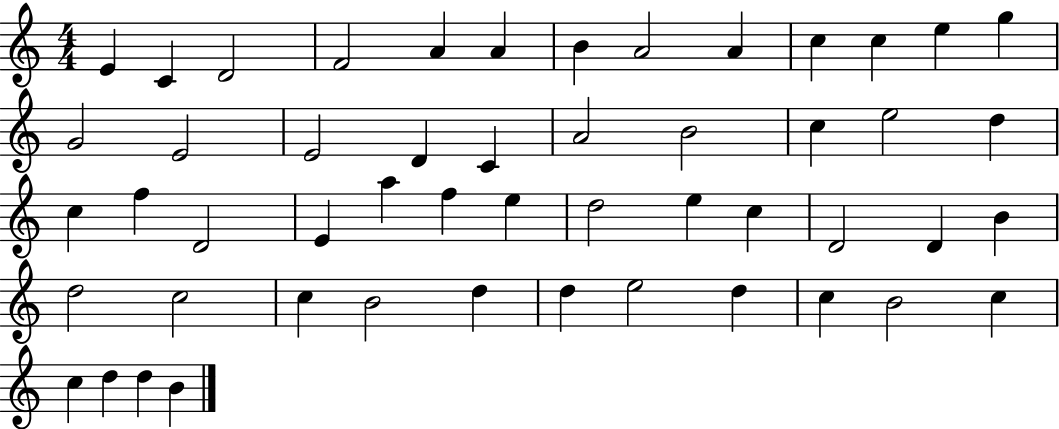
E4/q C4/q D4/h F4/h A4/q A4/q B4/q A4/h A4/q C5/q C5/q E5/q G5/q G4/h E4/h E4/h D4/q C4/q A4/h B4/h C5/q E5/h D5/q C5/q F5/q D4/h E4/q A5/q F5/q E5/q D5/h E5/q C5/q D4/h D4/q B4/q D5/h C5/h C5/q B4/h D5/q D5/q E5/h D5/q C5/q B4/h C5/q C5/q D5/q D5/q B4/q